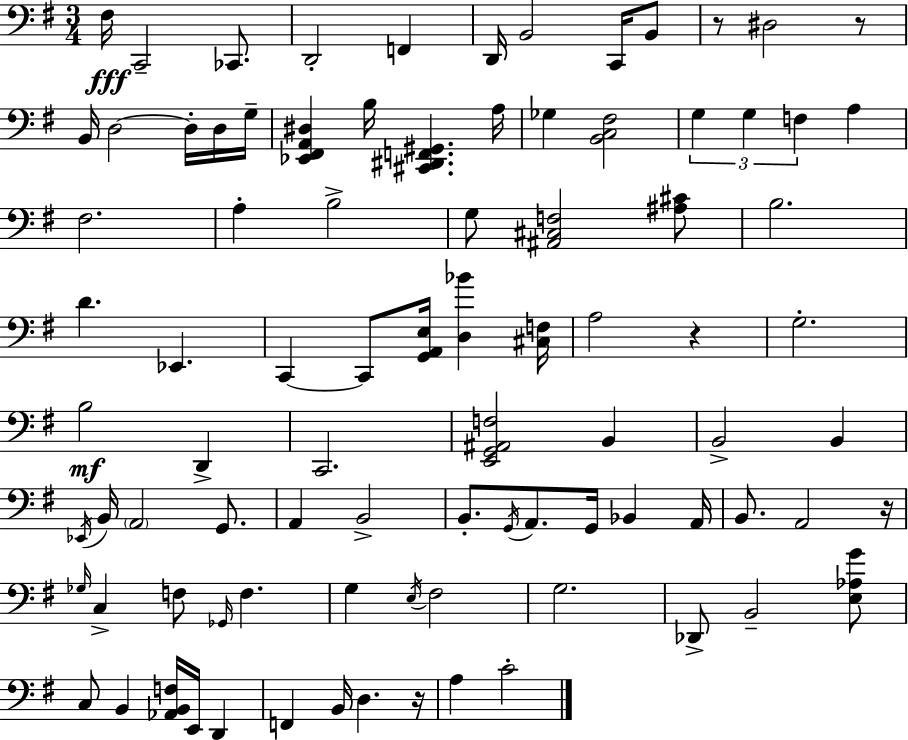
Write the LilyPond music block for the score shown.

{
  \clef bass
  \numericTimeSignature
  \time 3/4
  \key e \minor
  fis16\fff c,2-- ces,8. | d,2-. f,4 | d,16 b,2 c,16 b,8 | r8 dis2 r8 | \break b,16 d2~ d16-. d16 g16-- | <ees, fis, a, dis>4 b16 <cis, dis, f, gis,>4. a16 | ges4 <b, c fis>2 | \tuplet 3/2 { g4 g4 f4 } a4 | \break fis2. | a4-. b2-> | g8 <ais, cis f>2 <ais cis'>8 | b2. | \break d'4. ees,4. | c,4~ c,8 <g, a, e>16 <d bes'>4 <cis f>16 | a2 r4 | g2.-. | \break b2\mf d,4-> | c,2. | <e, g, ais, f>2 b,4 | b,2-> b,4 | \break \acciaccatura { ees,16 } b,16 \parenthesize a,2 g,8. | a,4 b,2-> | b,8.-. \acciaccatura { g,16 } a,8. g,16 bes,4 a,16 | b,8. a,2 r16 | \break \grace { ges16 } c4-> f8 \grace { ges,16 } f4. | g4 \acciaccatura { e16 } fis2 | g2. | des,8-> b,2-- <e aes g'>8 | \break c8 b,4 <aes, b, f>16 e,16 d,4 | f,4 b,16 d4. r16 | a4 c'2-. | \bar "|."
}